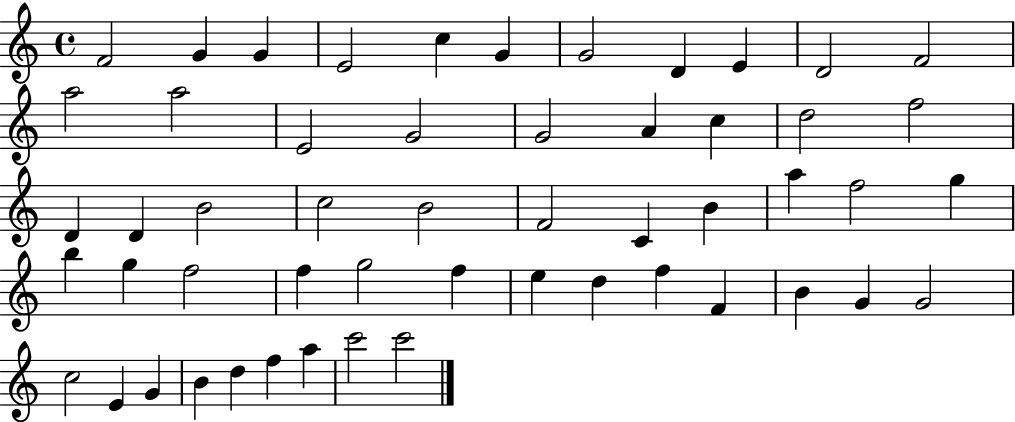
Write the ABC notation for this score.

X:1
T:
M:C
L:1/8
K:C
F4 G2 G2 | E4 c2 G2 | G4 D2 E2 | D4 F4 |
a4 a4 | E4 G4 | G4 A2 c2 | d4 f4 |
D2 D2 B4 | c4 B4 | F4 C2 B2 | a2 f4 g2 |
b2 g2 f4 | f2 g4 f2 | e2 d2 f2 F2 | B2 G2 G4 |
c4 E2 G2 | B2 d2 f2 a2 | c'4 c'4 |]